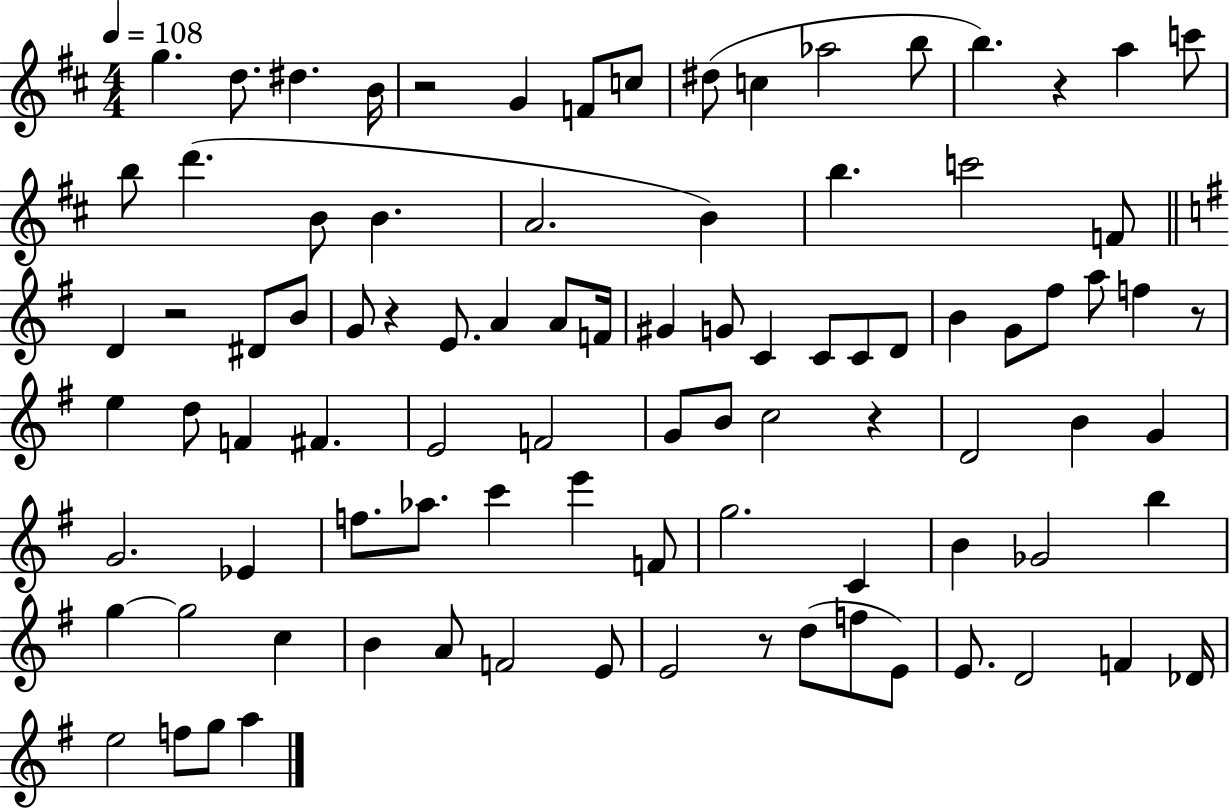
{
  \clef treble
  \numericTimeSignature
  \time 4/4
  \key d \major
  \tempo 4 = 108
  g''4. d''8. dis''4. b'16 | r2 g'4 f'8 c''8 | dis''8( c''4 aes''2 b''8 | b''4.) r4 a''4 c'''8 | \break b''8 d'''4.( b'8 b'4. | a'2. b'4) | b''4. c'''2 f'8 | \bar "||" \break \key g \major d'4 r2 dis'8 b'8 | g'8 r4 e'8. a'4 a'8 f'16 | gis'4 g'8 c'4 c'8 c'8 d'8 | b'4 g'8 fis''8 a''8 f''4 r8 | \break e''4 d''8 f'4 fis'4. | e'2 f'2 | g'8 b'8 c''2 r4 | d'2 b'4 g'4 | \break g'2. ees'4 | f''8. aes''8. c'''4 e'''4 f'8 | g''2. c'4 | b'4 ges'2 b''4 | \break g''4~ g''2 c''4 | b'4 a'8 f'2 e'8 | e'2 r8 d''8( f''8 e'8) | e'8. d'2 f'4 des'16 | \break e''2 f''8 g''8 a''4 | \bar "|."
}